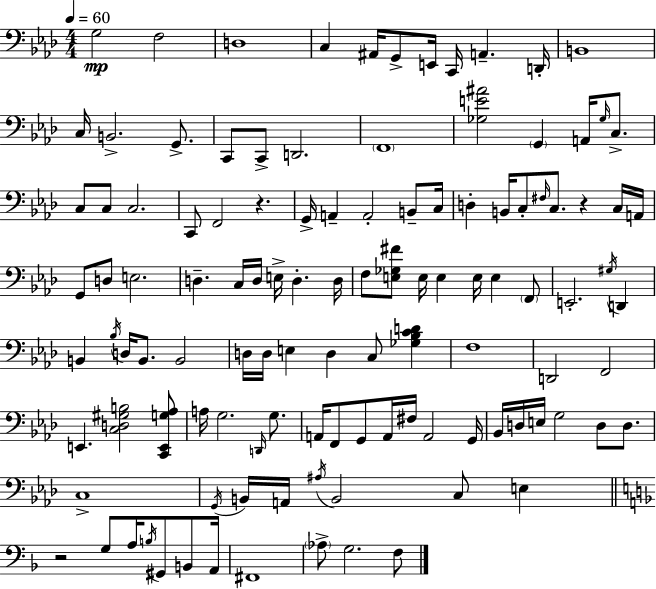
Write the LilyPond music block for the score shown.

{
  \clef bass
  \numericTimeSignature
  \time 4/4
  \key f \minor
  \tempo 4 = 60
  g2\mp f2 | d1 | c4 ais,16 g,8-> e,16 c,16 a,4.-- d,16-. | b,1 | \break c16 b,2.-> g,8.-> | c,8 c,8-> d,2. | \parenthesize f,1 | <ges e' ais'>2 \parenthesize g,4 a,16 \grace { ges16 } c8.-> | \break c8 c8 c2. | c,8 f,2 r4. | g,16-> a,4-- a,2-. b,8-- c16 | d4-. b,16 c8-. \grace { fis16 } c8. r4 c16 a,16 | \break g,8 d8 e2. | d4.-- c16 d16 e16-> d4.-. d16 | f8 <e ges fis'>8 e16 e4 e16 e4 \parenthesize f,8 | e,2.-. \acciaccatura { gis16 } d,4 | \break b,4 \acciaccatura { bes16 } d16 b,8. b,2 | d16 d16 e4 d4 c8 <ges bes c' d'>4 | f1 | d,2 f,2 | \break e,4. <c d gis b>2 <c, e, g aes>8 | a16 g2. \grace { d,16 } g8. | a,16 f,8 g,8 a,16 fis16 a,2 g,16 | bes,16 d16 e16 g2 d8 d8. | \break c1-> | \acciaccatura { g,16 } b,16 a,16 \acciaccatura { ais16 } b,2 c8 e4 | \bar "||" \break \key d \minor r2 g8 a16 \acciaccatura { b16 } gis,8 b,8 a,16 | fis,1 | \parenthesize aes8-> g2. f8 | \bar "|."
}